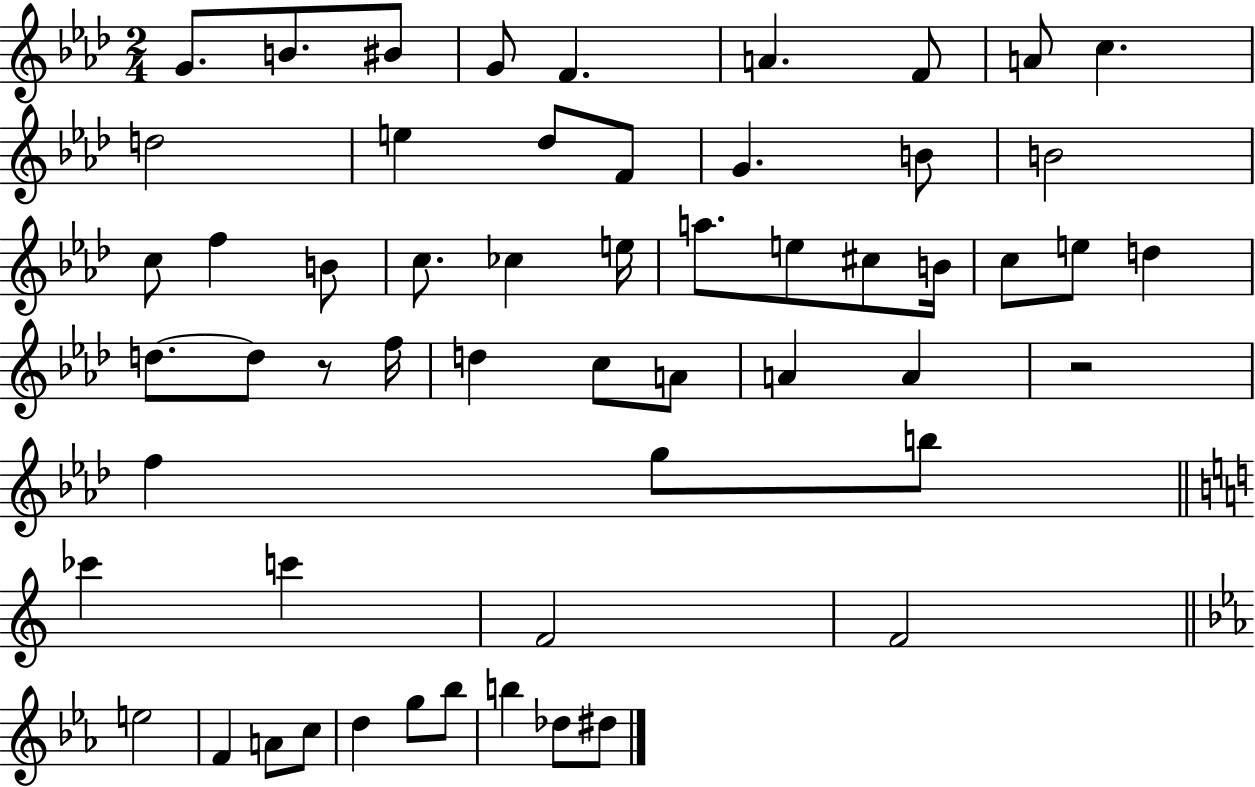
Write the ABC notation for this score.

X:1
T:
M:2/4
L:1/8
K:Ab
G3/2 =B3/2 ^B | G F3 | =A3 F | =A c3 |
=d4 | =e2 d F | G3 =B | =B4 |
c f2 =B | c3/2 _c2 =e/2 | =a3/2 =e ^c =B/2 | c =e =d2 |
=d3/2- =d z f/2 | =d2 c =A | =A2 =A2 | z4 |
f2 g =b ||
K:Am
_c'2 =c'2 | F4 | F4 ||
K:Eb
=e4 | F2 =A c | d2 g b | =b2 _d ^d |]